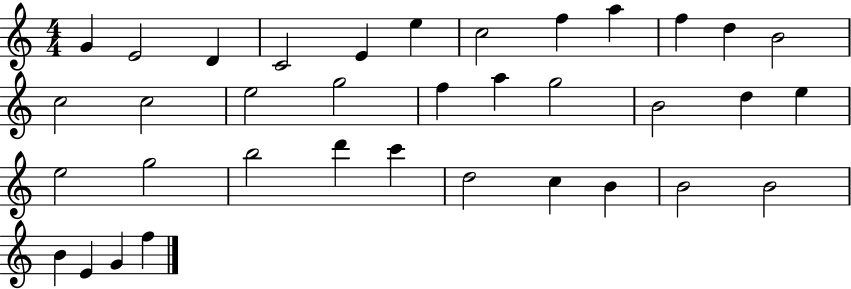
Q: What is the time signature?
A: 4/4